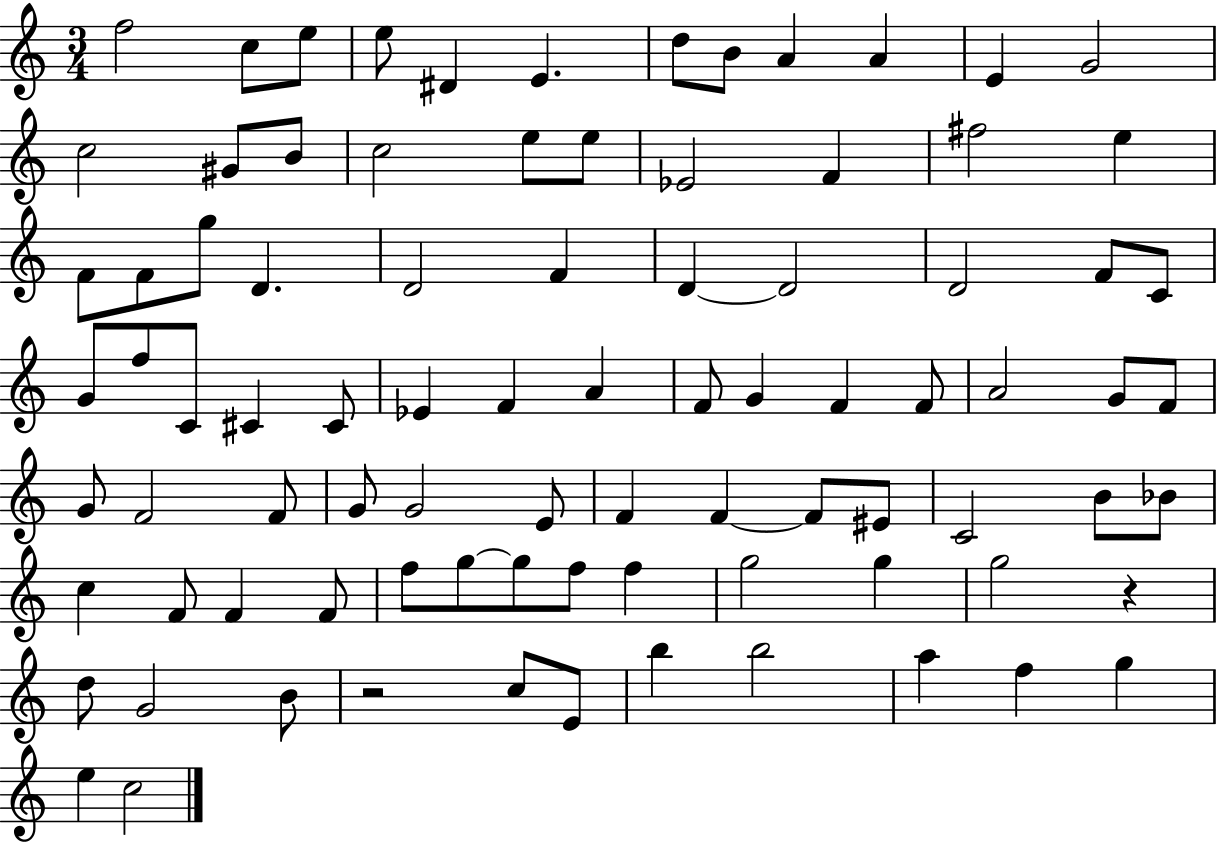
{
  \clef treble
  \numericTimeSignature
  \time 3/4
  \key c \major
  f''2 c''8 e''8 | e''8 dis'4 e'4. | d''8 b'8 a'4 a'4 | e'4 g'2 | \break c''2 gis'8 b'8 | c''2 e''8 e''8 | ees'2 f'4 | fis''2 e''4 | \break f'8 f'8 g''8 d'4. | d'2 f'4 | d'4~ d'2 | d'2 f'8 c'8 | \break g'8 f''8 c'8 cis'4 cis'8 | ees'4 f'4 a'4 | f'8 g'4 f'4 f'8 | a'2 g'8 f'8 | \break g'8 f'2 f'8 | g'8 g'2 e'8 | f'4 f'4~ f'8 eis'8 | c'2 b'8 bes'8 | \break c''4 f'8 f'4 f'8 | f''8 g''8~ g''8 f''8 f''4 | g''2 g''4 | g''2 r4 | \break d''8 g'2 b'8 | r2 c''8 e'8 | b''4 b''2 | a''4 f''4 g''4 | \break e''4 c''2 | \bar "|."
}